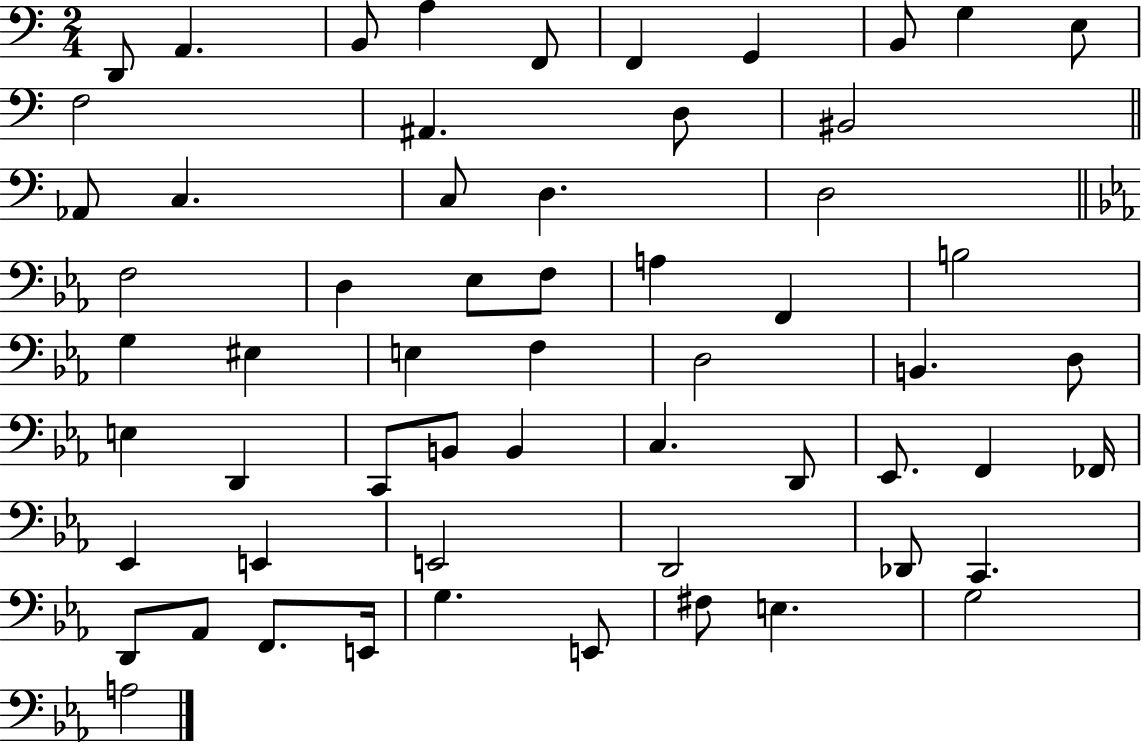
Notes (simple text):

D2/e A2/q. B2/e A3/q F2/e F2/q G2/q B2/e G3/q E3/e F3/h A#2/q. D3/e B#2/h Ab2/e C3/q. C3/e D3/q. D3/h F3/h D3/q Eb3/e F3/e A3/q F2/q B3/h G3/q E#3/q E3/q F3/q D3/h B2/q. D3/e E3/q D2/q C2/e B2/e B2/q C3/q. D2/e Eb2/e. F2/q Fb2/s Eb2/q E2/q E2/h D2/h Db2/e C2/q. D2/e Ab2/e F2/e. E2/s G3/q. E2/e F#3/e E3/q. G3/h A3/h